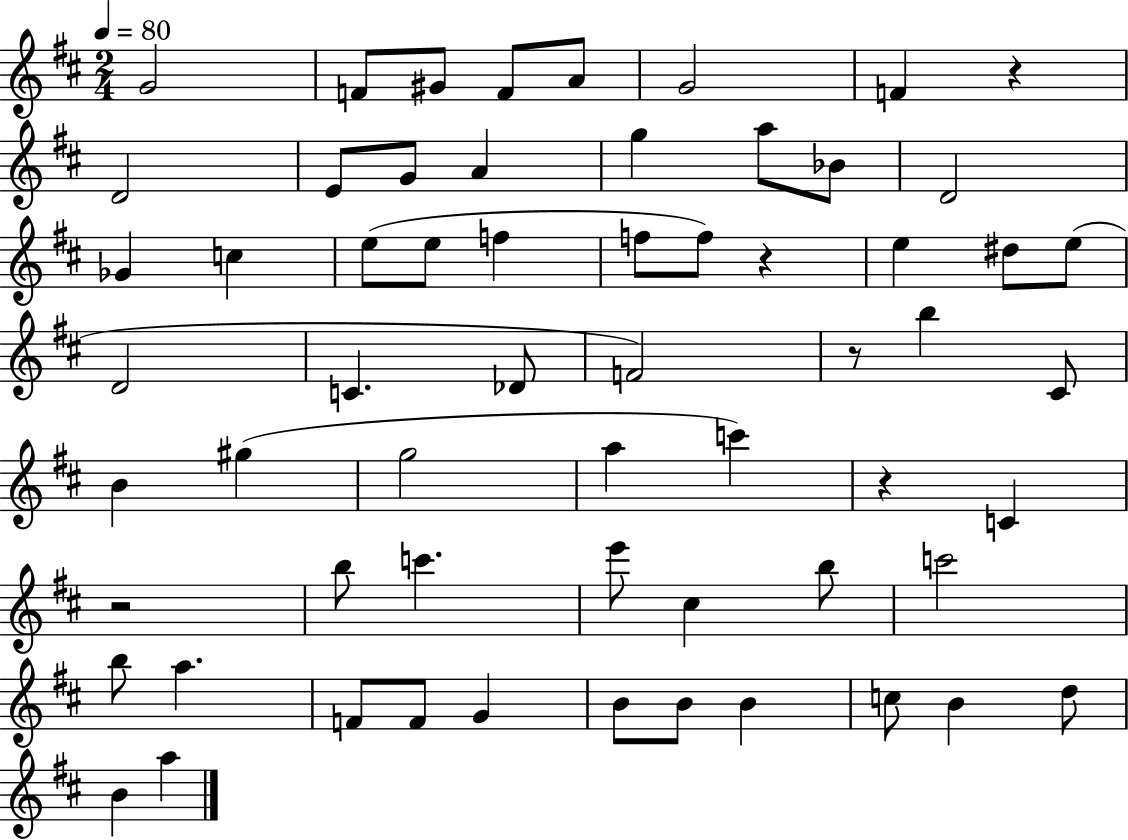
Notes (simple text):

G4/h F4/e G#4/e F4/e A4/e G4/h F4/q R/q D4/h E4/e G4/e A4/q G5/q A5/e Bb4/e D4/h Gb4/q C5/q E5/e E5/e F5/q F5/e F5/e R/q E5/q D#5/e E5/e D4/h C4/q. Db4/e F4/h R/e B5/q C#4/e B4/q G#5/q G5/h A5/q C6/q R/q C4/q R/h B5/e C6/q. E6/e C#5/q B5/e C6/h B5/e A5/q. F4/e F4/e G4/q B4/e B4/e B4/q C5/e B4/q D5/e B4/q A5/q